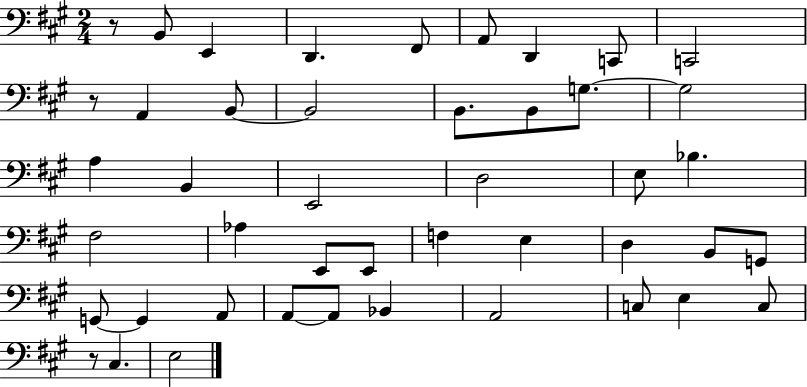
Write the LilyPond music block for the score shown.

{
  \clef bass
  \numericTimeSignature
  \time 2/4
  \key a \major
  r8 b,8 e,4 | d,4. fis,8 | a,8 d,4 c,8 | c,2 | \break r8 a,4 b,8~ | b,2 | b,8. b,8 g8.~ | g2 | \break a4 b,4 | e,2 | d2 | e8 bes4. | \break fis2 | aes4 e,8 e,8 | f4 e4 | d4 b,8 g,8 | \break g,8~ g,4 a,8 | a,8~ a,8 bes,4 | a,2 | c8 e4 c8 | \break r8 cis4. | e2 | \bar "|."
}